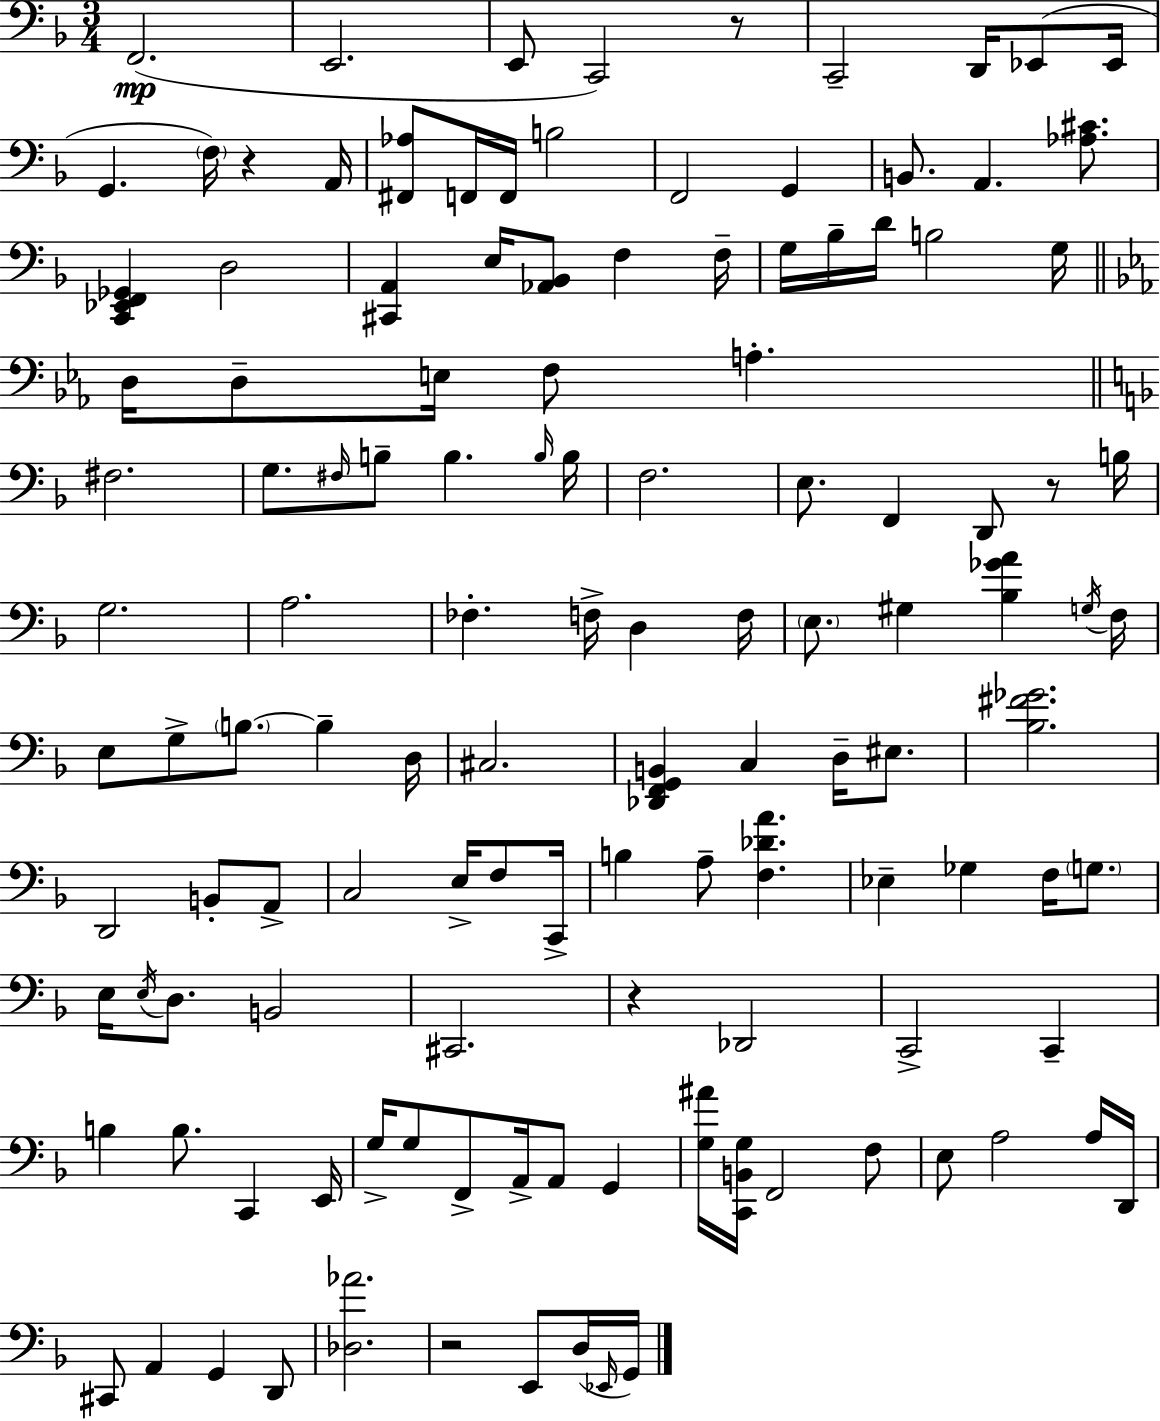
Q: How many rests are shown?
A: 5